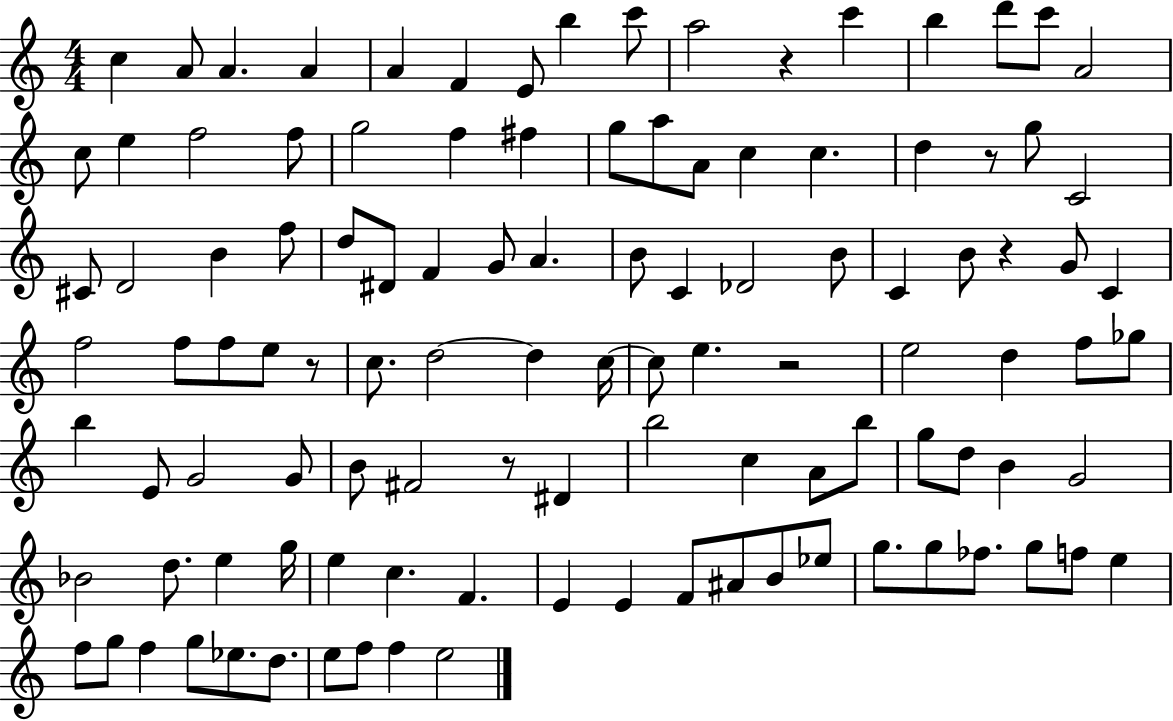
X:1
T:
M:4/4
L:1/8
K:C
c2 A A3 A2 | A2 F2 E b2 c' | a4 z2 c'2 | b2 d' c' A4 |
c e2 f4 f | g4 f2 ^f2 | g a A c2 c3 | d2 z g C4 |
^C D4 B2 f | d ^D F2 G A3 | B C2 _D4 B | C2 B z2 G C2 |
f4 f f e z | c3/2 d4- d2 c/2- | c e3 z4 | e4 d2 f _g |
b2 E G4 G | B ^F4 z ^D2 | b4 c2 A b | g d B2 G4 |
_B4 d3/2 e2 g/2 | e2 c3 F3 | E2 E2 F ^A B _e | g3/2 g _f3/2 g =f e2 |
f g f2 g _e3/2 d3/2 | e f f2 e4 |]